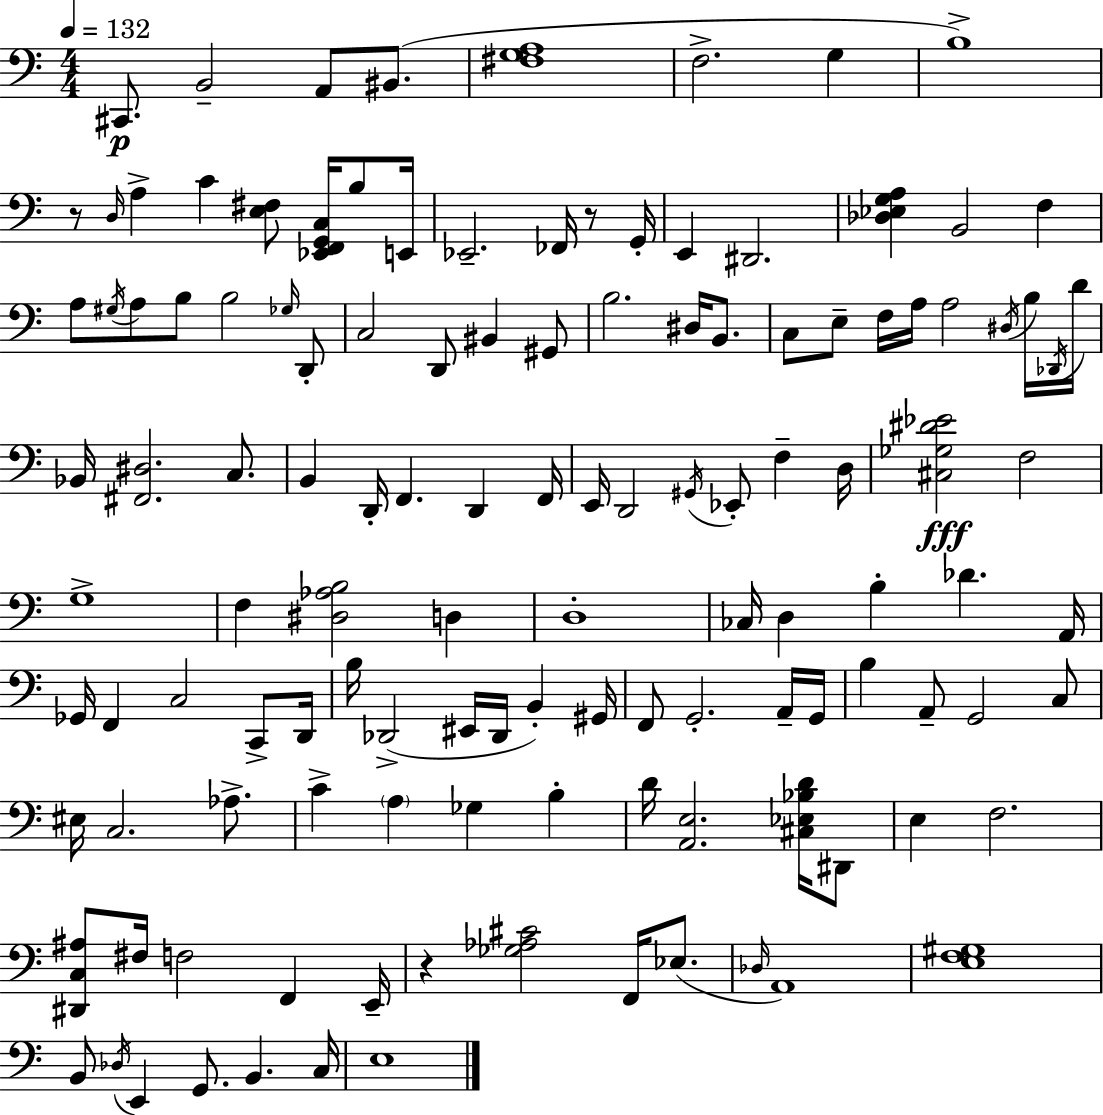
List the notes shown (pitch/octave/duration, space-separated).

C#2/e. B2/h A2/e B#2/e. [F#3,G3,A3]/w F3/h. G3/q B3/w R/e {D3/s} A3/q C4/q [E3,F#3]/e [Eb2,F2,G2,C3]/s B3/e E2/s Eb2/h. Fb2/s R/e G2/s E2/q D#2/h. [Db3,Eb3,G3,A3]/q B2/h F3/q A3/e {G#3/s} A3/e B3/e B3/h {Gb3/s} D2/e C3/h D2/e B#2/q G#2/e B3/h. D#3/s B2/e. C3/e E3/e F3/s A3/s A3/h {D#3/s} B3/s {Db2/s} D4/s Bb2/s [F#2,D#3]/h. C3/e. B2/q D2/s F2/q. D2/q F2/s E2/s D2/h {G#2/s} Eb2/e F3/q D3/s [C#3,Gb3,D#4,Eb4]/h F3/h G3/w F3/q [D#3,Ab3,B3]/h D3/q D3/w Cb3/s D3/q B3/q Db4/q. A2/s Gb2/s F2/q C3/h C2/e D2/s B3/s Db2/h E#2/s Db2/s B2/q G#2/s F2/e G2/h. A2/s G2/s B3/q A2/e G2/h C3/e E#3/s C3/h. Ab3/e. C4/q A3/q Gb3/q B3/q D4/s [A2,E3]/h. [C#3,Eb3,Bb3,D4]/s D#2/e E3/q F3/h. [D#2,C3,A#3]/e F#3/s F3/h F2/q E2/s R/q [Gb3,Ab3,C#4]/h F2/s Eb3/e. {Db3/s} A2/w [E3,F3,G#3]/w B2/e {Db3/s} E2/q G2/e. B2/q. C3/s E3/w